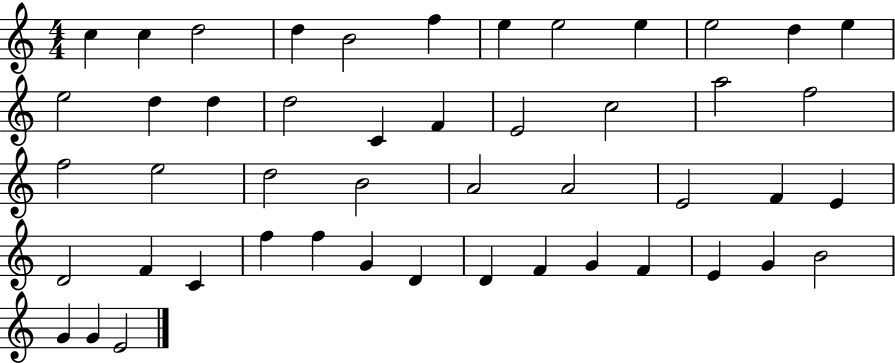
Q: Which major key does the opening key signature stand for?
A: C major